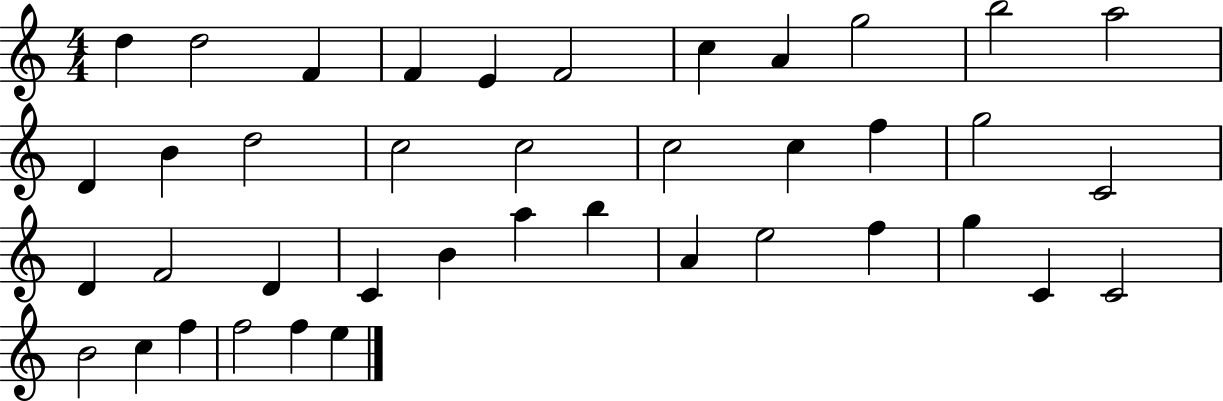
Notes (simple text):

D5/q D5/h F4/q F4/q E4/q F4/h C5/q A4/q G5/h B5/h A5/h D4/q B4/q D5/h C5/h C5/h C5/h C5/q F5/q G5/h C4/h D4/q F4/h D4/q C4/q B4/q A5/q B5/q A4/q E5/h F5/q G5/q C4/q C4/h B4/h C5/q F5/q F5/h F5/q E5/q